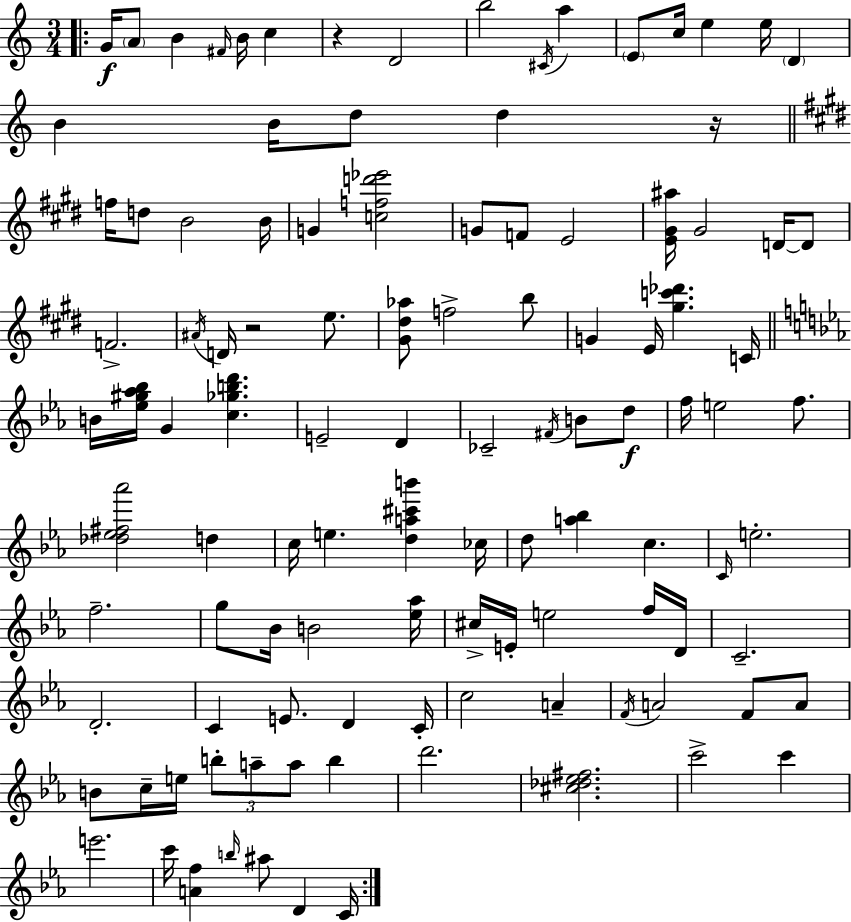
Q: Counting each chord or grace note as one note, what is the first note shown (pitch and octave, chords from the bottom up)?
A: G4